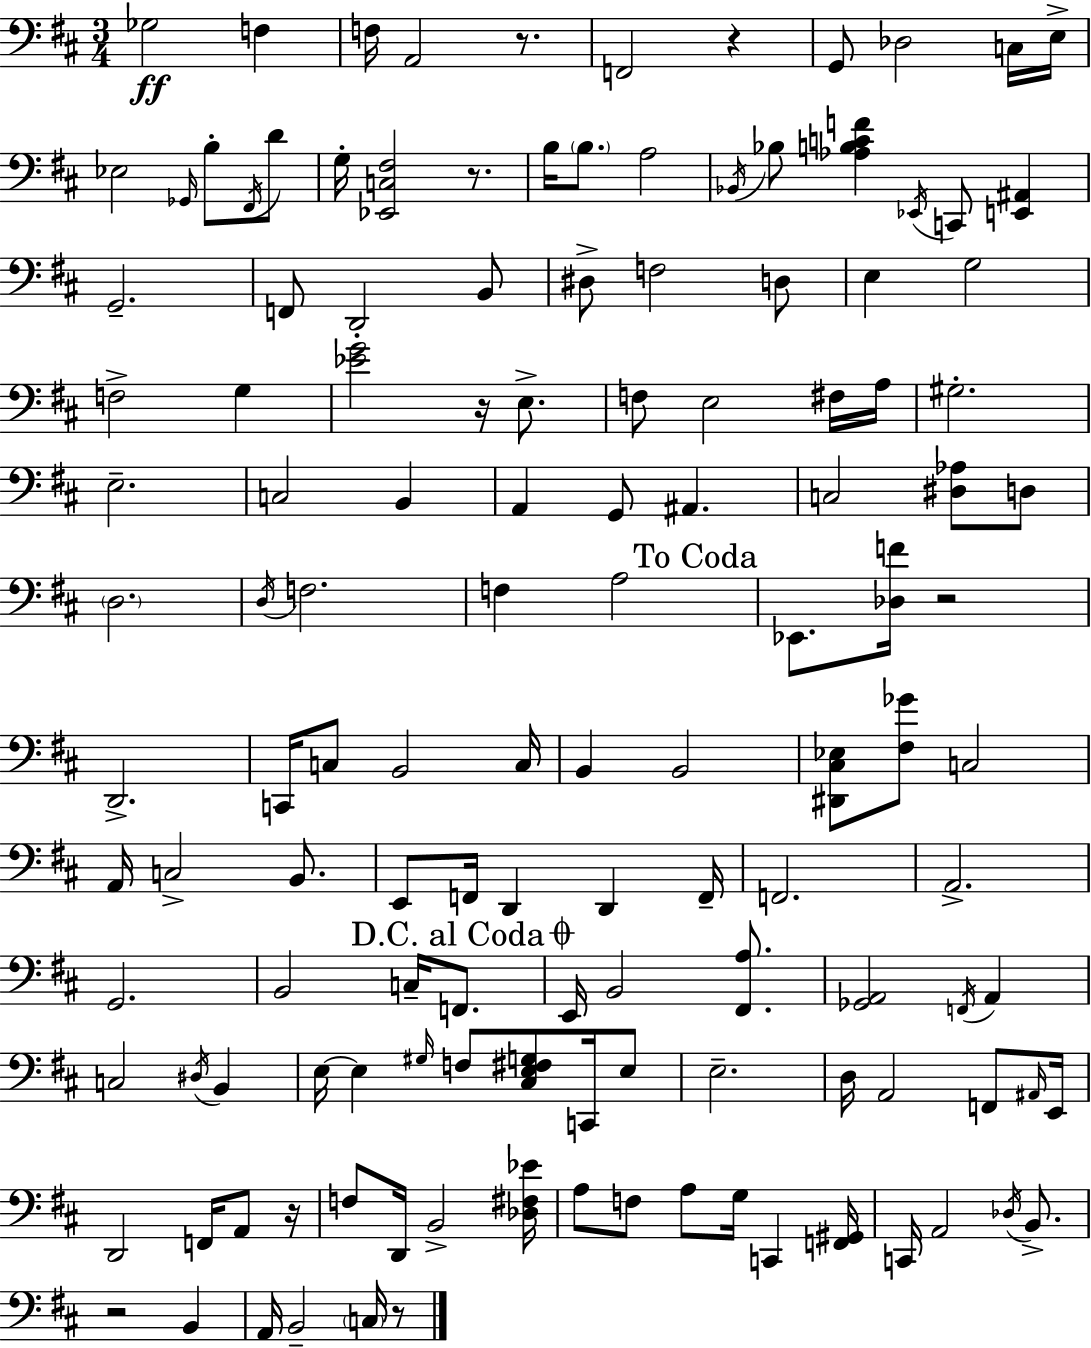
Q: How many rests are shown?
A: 8